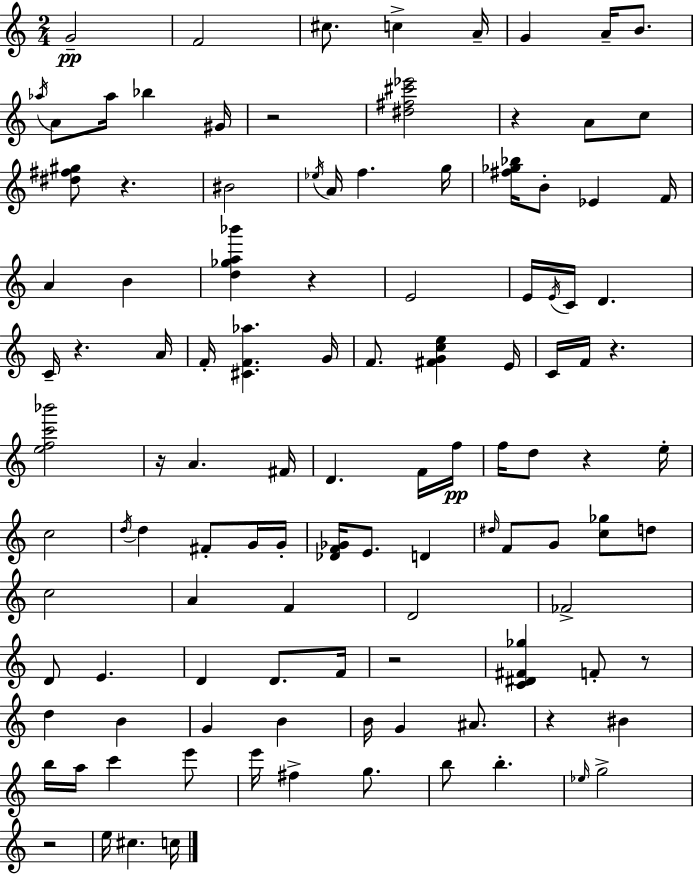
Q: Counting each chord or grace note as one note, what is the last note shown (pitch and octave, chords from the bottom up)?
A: C5